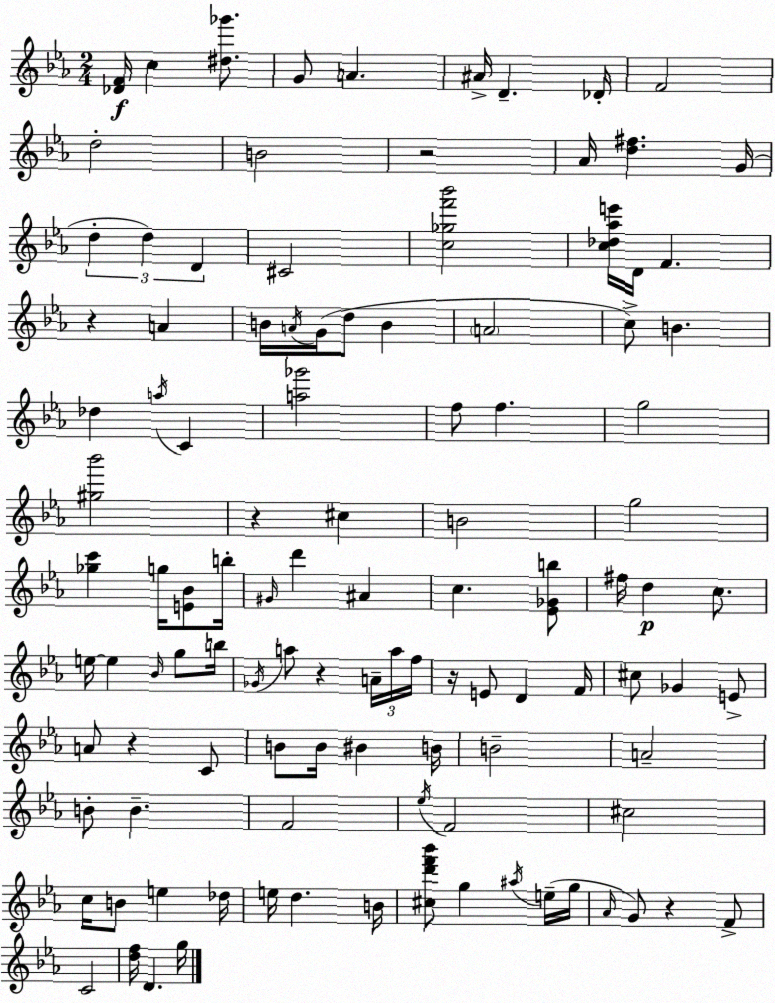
X:1
T:
M:2/4
L:1/8
K:Eb
!f![_DF]/2 c2 [^d_g']3/2 | G =A3 | !accent!^A/2 !tenuto!D3 ._D/2 | F4 |
.d4 | =B4 | z4 | A/2 [d^f]3 (G/2 |
(3.d2 d2) D2 | ^C4 | [c_gf'b']4 | [c_da=e']/2 =D/2 F3 |
z2 =A2 | =B/2 {/=A/2} (G/2 d =B2 | =A4 | !accent!c) =B3 |
_d2 {/=a/2} C2 | [=a_g']4 | f f3 | g4 |
[^gb']4 | z2 ^c2 | =B4 | g4 |
[_gc']2 =g/2 [=EB] .=b/2 | {^G/2} d'2 ^A2 | c3 [E_G=b] | ^f/2 !p!d2 c3/2 |
=e/2- =e2 {B/2} g =b/2 | {/_G/2} =a z2 (3!tenuto!=A/2 =a/2 f/2 | z/2 =E D2 F/2 | ^c _G2 !accent!=E |
=A z2 C | =B =B/2 ^B2 =B/2 | !tenuto!=B4 | !tenuto!=A4 |
.=B !tenuto!=B3 | F4 | {/e/2} F4 | ^c4 |
c/2 =B =e2 _d/2 | =e/2 d3 =B/2 | [^cd'f'b'] g2 {/^a/2} (!tenuto!=e/2 g/2 | {A/2} G) z2 !accent!F |
C4 | [df]/2 D3 g/2 |]